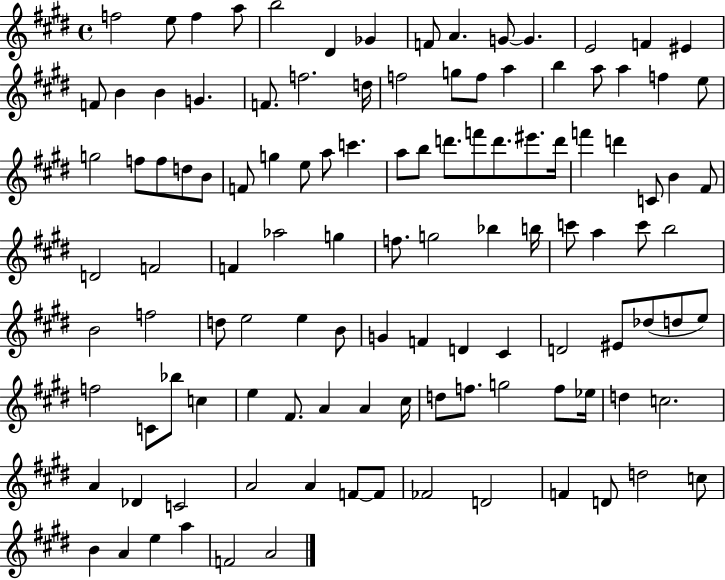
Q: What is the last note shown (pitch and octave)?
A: A4